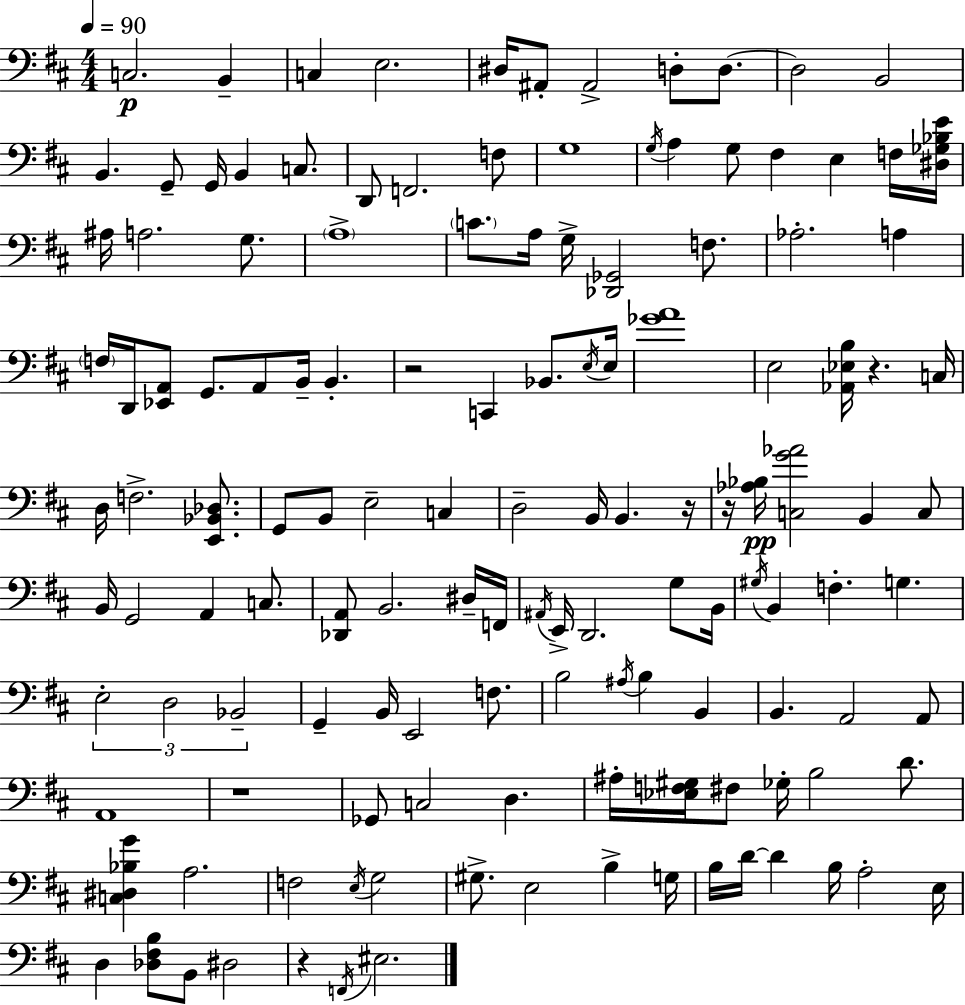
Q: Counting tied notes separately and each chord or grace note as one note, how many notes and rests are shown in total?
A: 135